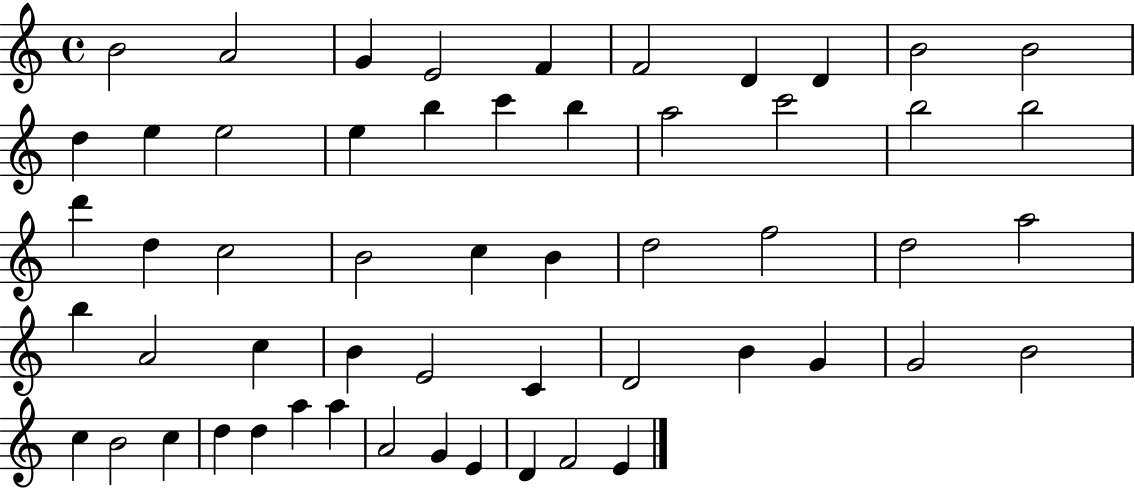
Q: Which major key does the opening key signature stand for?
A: C major